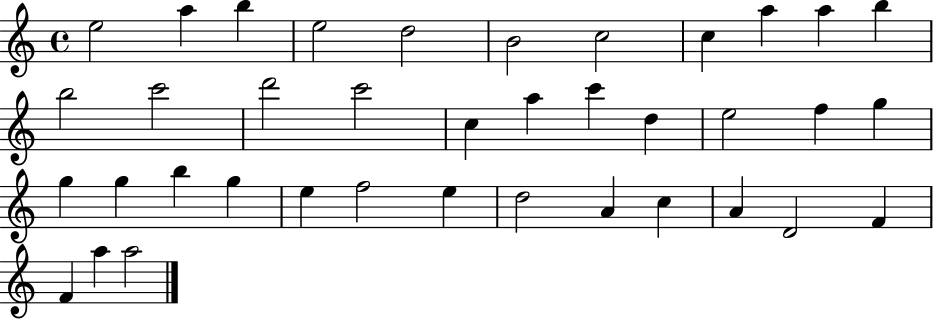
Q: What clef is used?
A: treble